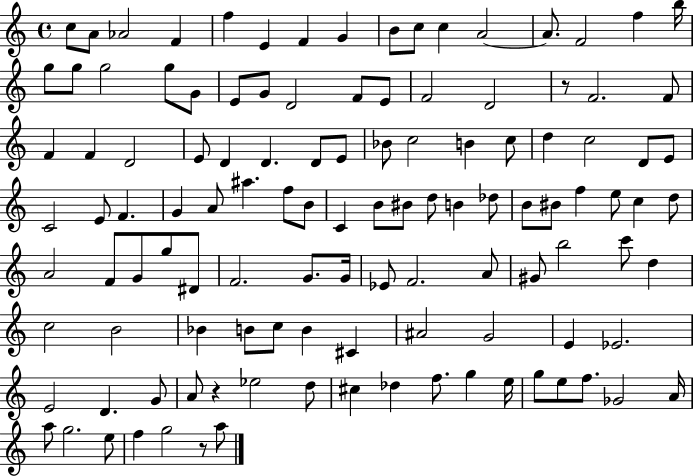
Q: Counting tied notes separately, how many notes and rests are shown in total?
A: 117